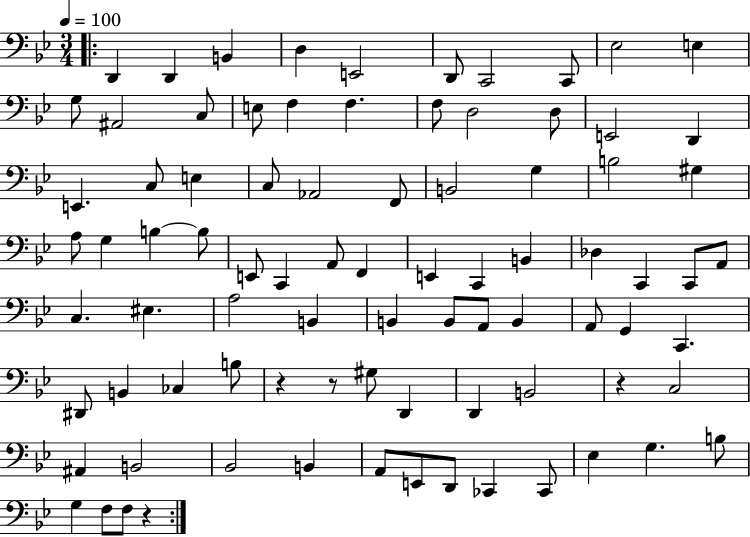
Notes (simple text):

D2/q D2/q B2/q D3/q E2/h D2/e C2/h C2/e Eb3/h E3/q G3/e A#2/h C3/e E3/e F3/q F3/q. F3/e D3/h D3/e E2/h D2/q E2/q. C3/e E3/q C3/e Ab2/h F2/e B2/h G3/q B3/h G#3/q A3/e G3/q B3/q B3/e E2/e C2/q A2/e F2/q E2/q C2/q B2/q Db3/q C2/q C2/e A2/e C3/q. E#3/q. A3/h B2/q B2/q B2/e A2/e B2/q A2/e G2/q C2/q. D#2/e B2/q Cb3/q B3/e R/q R/e G#3/e D2/q D2/q B2/h R/q C3/h A#2/q B2/h Bb2/h B2/q A2/e E2/e D2/e Cb2/q Cb2/e Eb3/q G3/q. B3/e G3/q F3/e F3/e R/q